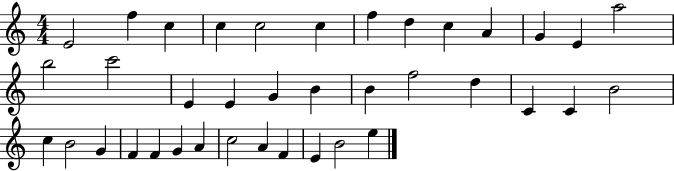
{
  \clef treble
  \numericTimeSignature
  \time 4/4
  \key c \major
  e'2 f''4 c''4 | c''4 c''2 c''4 | f''4 d''4 c''4 a'4 | g'4 e'4 a''2 | \break b''2 c'''2 | e'4 e'4 g'4 b'4 | b'4 f''2 d''4 | c'4 c'4 b'2 | \break c''4 b'2 g'4 | f'4 f'4 g'4 a'4 | c''2 a'4 f'4 | e'4 b'2 e''4 | \break \bar "|."
}